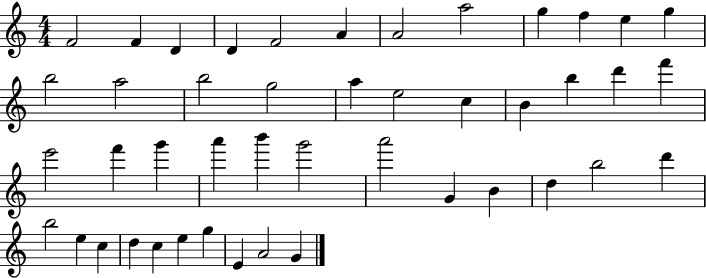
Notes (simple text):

F4/h F4/q D4/q D4/q F4/h A4/q A4/h A5/h G5/q F5/q E5/q G5/q B5/h A5/h B5/h G5/h A5/q E5/h C5/q B4/q B5/q D6/q F6/q E6/h F6/q G6/q A6/q B6/q G6/h A6/h G4/q B4/q D5/q B5/h D6/q B5/h E5/q C5/q D5/q C5/q E5/q G5/q E4/q A4/h G4/q